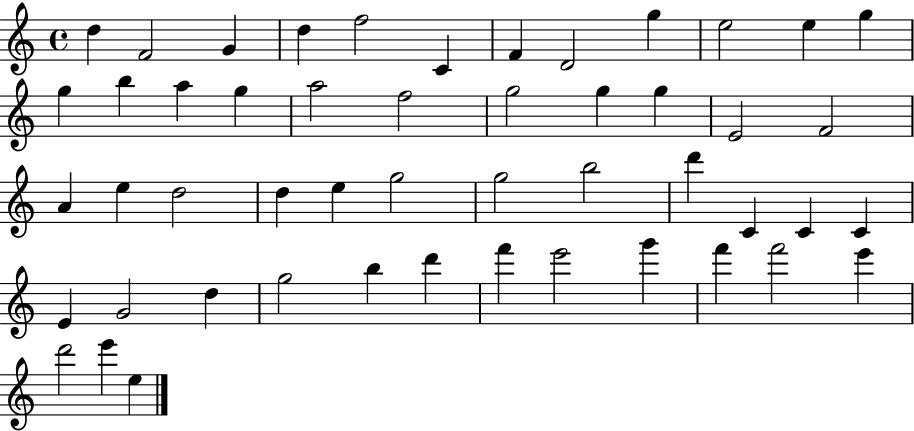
D5/q F4/h G4/q D5/q F5/h C4/q F4/q D4/h G5/q E5/h E5/q G5/q G5/q B5/q A5/q G5/q A5/h F5/h G5/h G5/q G5/q E4/h F4/h A4/q E5/q D5/h D5/q E5/q G5/h G5/h B5/h D6/q C4/q C4/q C4/q E4/q G4/h D5/q G5/h B5/q D6/q F6/q E6/h G6/q F6/q F6/h E6/q D6/h E6/q E5/q